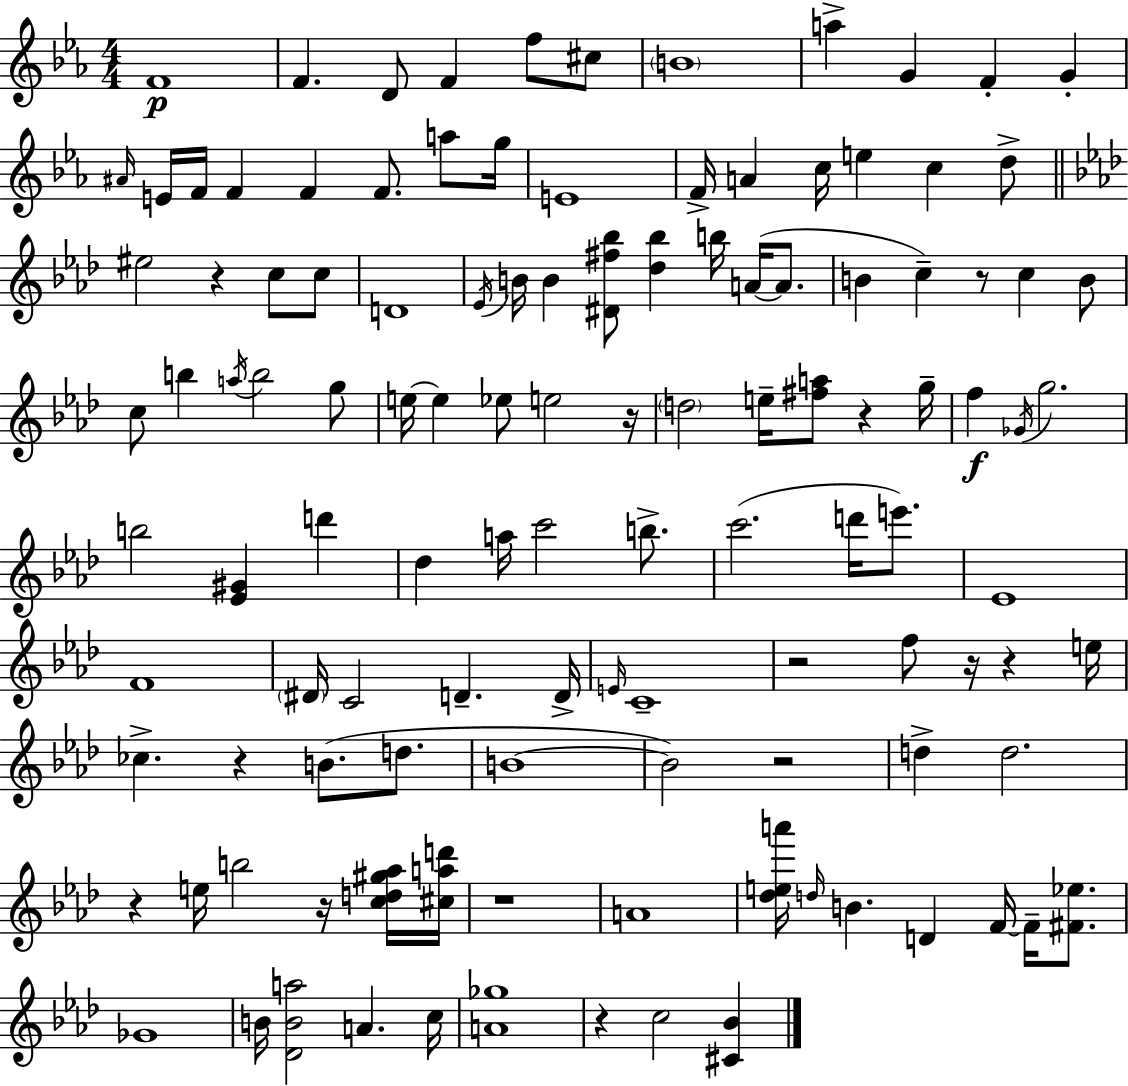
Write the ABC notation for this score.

X:1
T:
M:4/4
L:1/8
K:Cm
!p!F8 | F3 D F2 f ^c | =B8 | !accent!=a2 G2 .F2 .G2 |
{^A/2} =E/2 F/2 F2 F2 F3/2 =a g/2 | =E8 | !accent!F/2 =A2 c/2 =e2 c2 !accent!d ||
K:Ab
^e4 z2 c c | =D8 | {/E/2} =B/2 =B2 [^D^f_b] [_d_b]2 =b/2 (=A/2- =A3/2 | =B2 !tenuto!c2) z c2 =B |
c =b2 {/=a/2} =b4 g | =e/2- =e2 _e =e4 z/2 | =d4 !tenuto!=e/2 [^f=a] z2 !tenuto!g/2 | !f!f2 {/_G/2} =g6 |
=b4 [E^G]2 =d'2 | d2 =a/2 c'4 !accent!=b3/2 | (c'6 =d'/2 =e'3/2) | E8 |
F8 | ^D/2 C4 !tenuto!=D3 !accent!=D/2 | {=E/2} !tenuto!C8 | z4 f z/2 z2 =e/2 |
!accent!_c3 z2 (=B3/2 =d3/2 | =B8- | =B4) z4 | !accent!=d2 =d6 |
z2 =e/2 =b4 z/2 [c=d^ga]/2 [^c=a=d']/2 | z8 | =A8 | [d=e=a']/2 {=d/2} =B3 =D2 F/2- !tenuto!F/2 [^F_e]3/2 |
_G8 | =B/2 [D=B=a]4 =A3 c/2 | [=A_g]8 | z2 c4 [^CB]2 |]